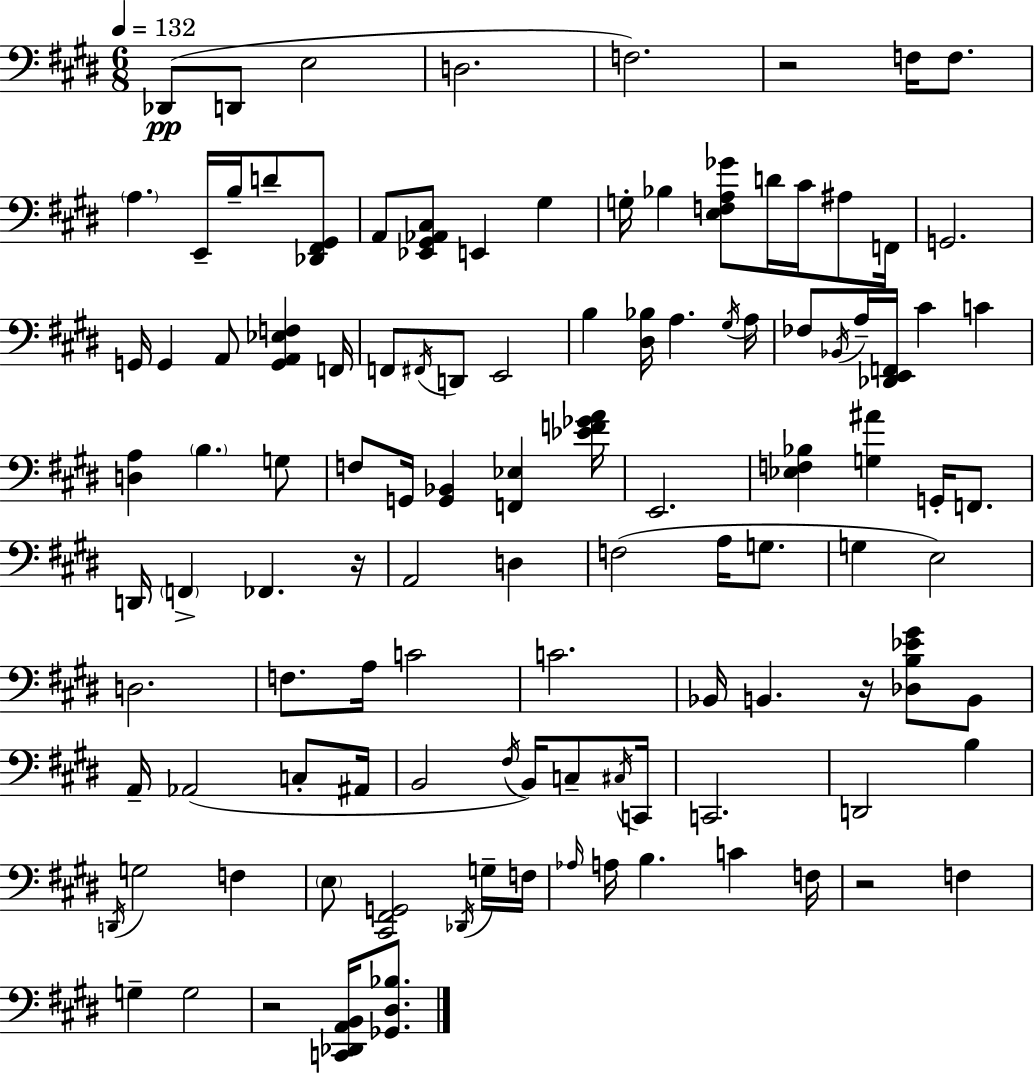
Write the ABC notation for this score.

X:1
T:
M:6/8
L:1/8
Q:1/4=132
K:E clef=bass
(!pp!_D,, =D,, E,4 | =D,6 | =F,6) | z4 =F,/2 =F,3/2 |
A,3 !tenuto!E,,/2 !tenuto!B,/2 !tenuto!=D [_D,,F,,G,,] | A,, [_E,,G,,_A,,C,] =E,,2 G,2 | .=G,/2 _B,2 [E,=F,A,_G] =D/2 C/2 ^A, =F,,/2 | =G,,6 |
=G,,/2 =G,,2 A,, [=G,,A,,_E,=F,]2 =F,,/2 | =F,, {/^F,,/2} =D,, E,,4 | B,2 [D,_B,]/2 A,3 {/G,/2} A,/2 | _F, {/_B,,/2} !tenuto!A,/2 [_D,,E,,=F,,]/2 C2 =C2 |
[=D,A,]2 B,3 =G, | =F, =G,,/2 [=G,,_B,,]2 [=F,,_E,]2 [_E=F_GA]/2 | E,,6 | [_E,=F,_B,]2 [=G,^A]2 .=G,,/2 =F,,3/2 |
=D,,/2 !accent!=F,,2 _F,,3 z/2 | A,,4 =D,2 | (=F,4 A,/2 =G,3/2 | =G,2 E,4) |
=D,6 | =F,3/2 A,/2 =C4 | =C6 | _B,,/2 =B,,3 z/2 [_D,=B,_EG] =B,, |
!tenuto!A,,/2 (_A,,4 .=C, ^A,,/2 | B,,4 {/F,/2} B,,/2) !tenuto!=C, {/^C,/2} =C,,/2 | =C,,6 | =D,,4 B,2 |
{/=D,,/2} =G,4 =F,2 | E, [C,,F,,=G,,]4 {/_D,,/2} !tenuto!=G,/2 =F,/2 | {_A,/2} =A,/2 B,3 =C2 =F,/2 | z4 =F,2 |
!tenuto!=G,2 =G,4 | z4 [=C,,_D,,A,,B,,]/2 [_G,,^D,_B,]3/2 |]